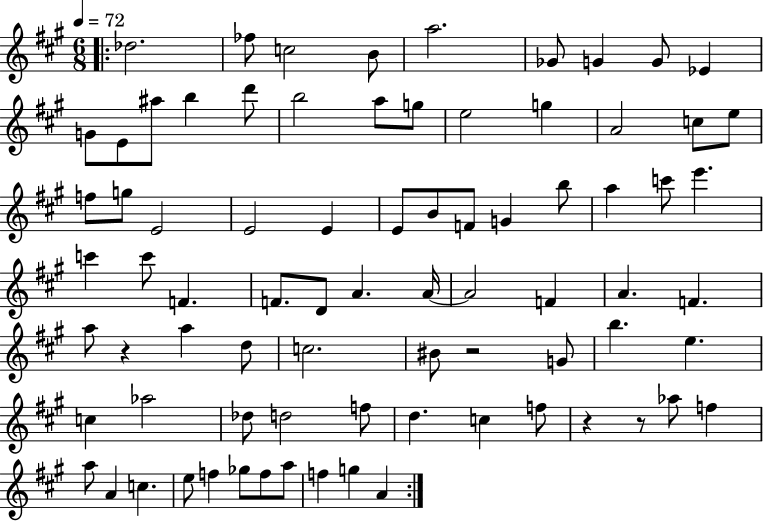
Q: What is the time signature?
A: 6/8